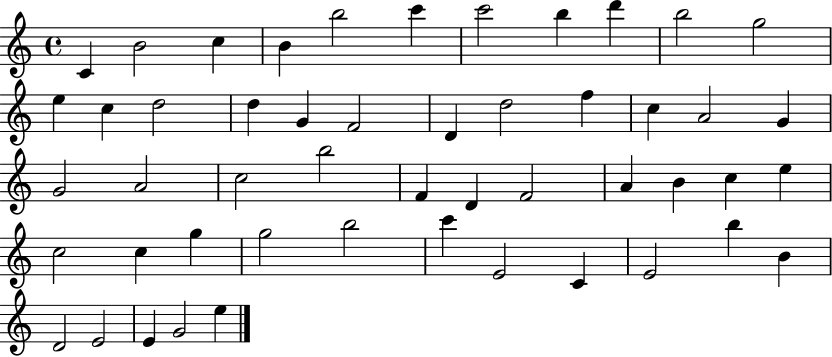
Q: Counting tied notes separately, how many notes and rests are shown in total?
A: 50